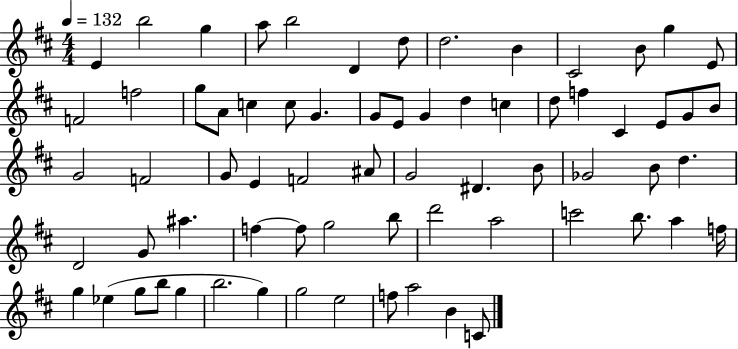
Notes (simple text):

E4/q B5/h G5/q A5/e B5/h D4/q D5/e D5/h. B4/q C#4/h B4/e G5/q E4/e F4/h F5/h G5/e A4/e C5/q C5/e G4/q. G4/e E4/e G4/q D5/q C5/q D5/e F5/q C#4/q E4/e G4/e B4/e G4/h F4/h G4/e E4/q F4/h A#4/e G4/h D#4/q. B4/e Gb4/h B4/e D5/q. D4/h G4/e A#5/q. F5/q F5/e G5/h B5/e D6/h A5/h C6/h B5/e. A5/q F5/s G5/q Eb5/q G5/e B5/e G5/q B5/h. G5/q G5/h E5/h F5/e A5/h B4/q C4/e